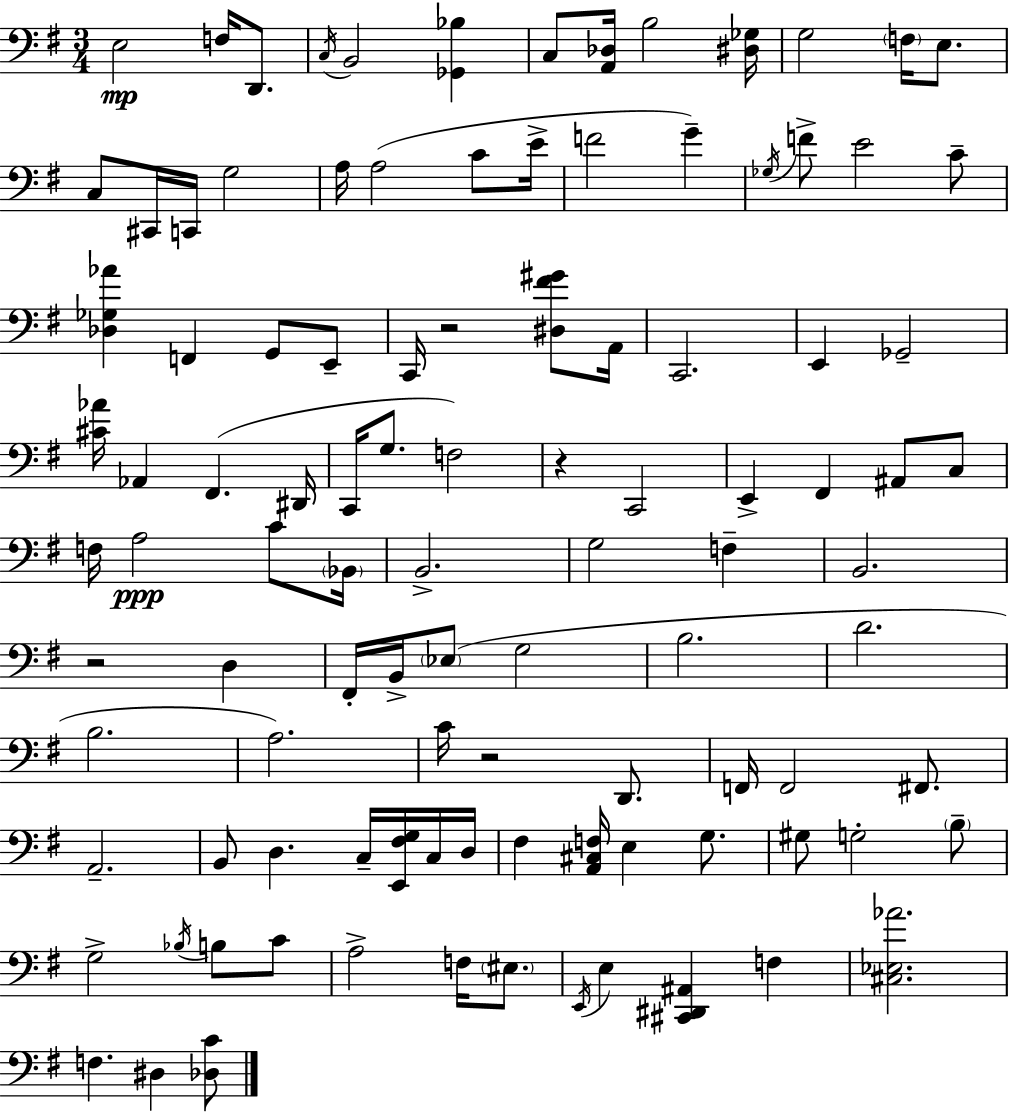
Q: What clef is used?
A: bass